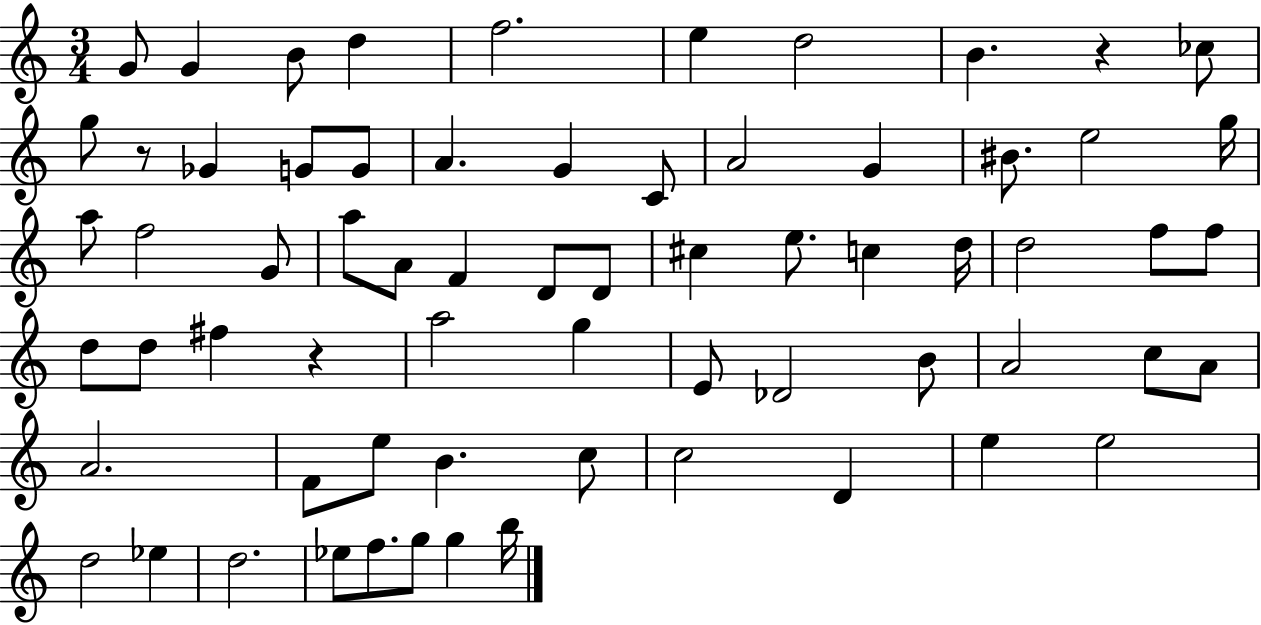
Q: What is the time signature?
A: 3/4